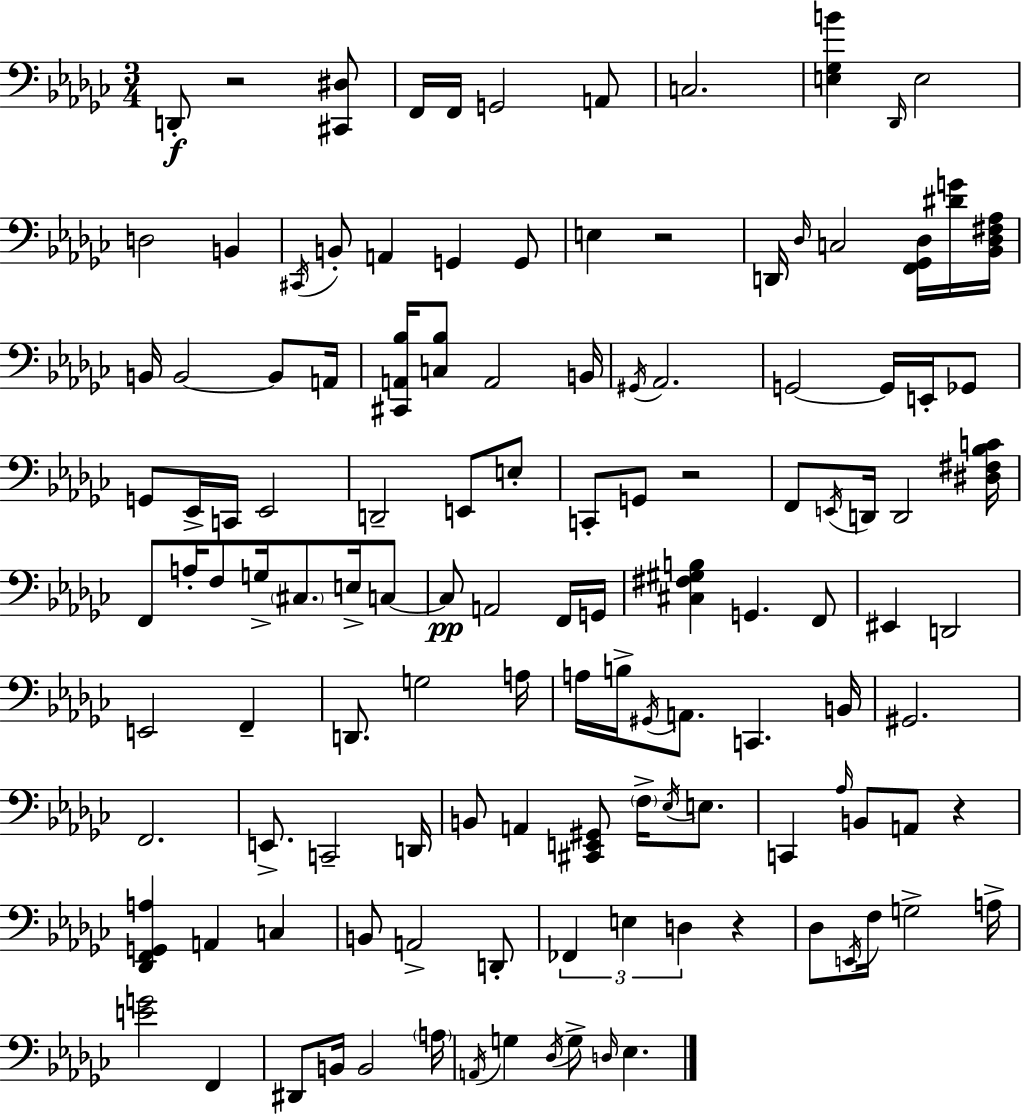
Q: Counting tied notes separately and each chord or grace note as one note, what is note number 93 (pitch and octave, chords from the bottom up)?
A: B2